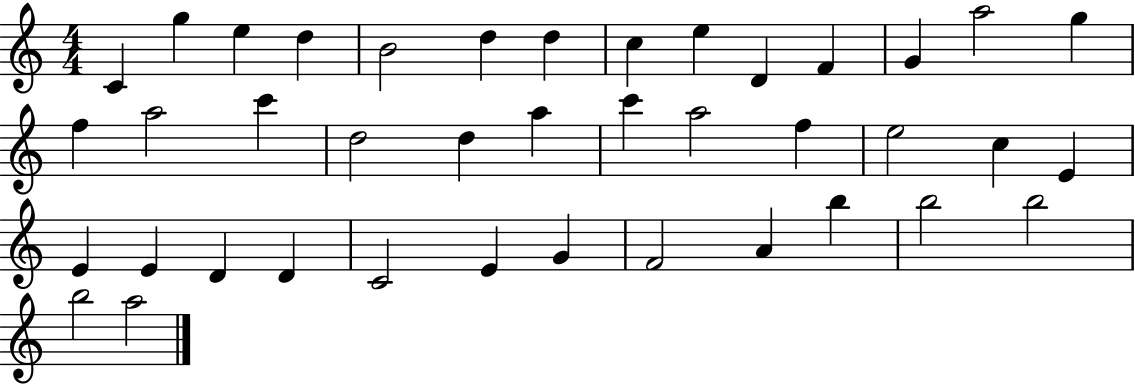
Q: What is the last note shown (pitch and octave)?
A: A5